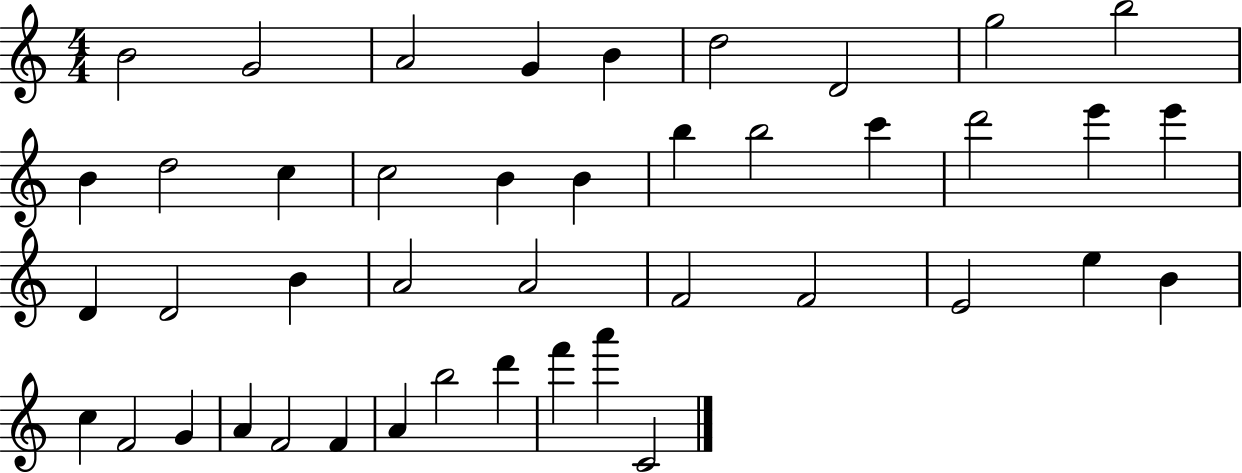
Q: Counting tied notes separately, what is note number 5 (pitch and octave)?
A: B4